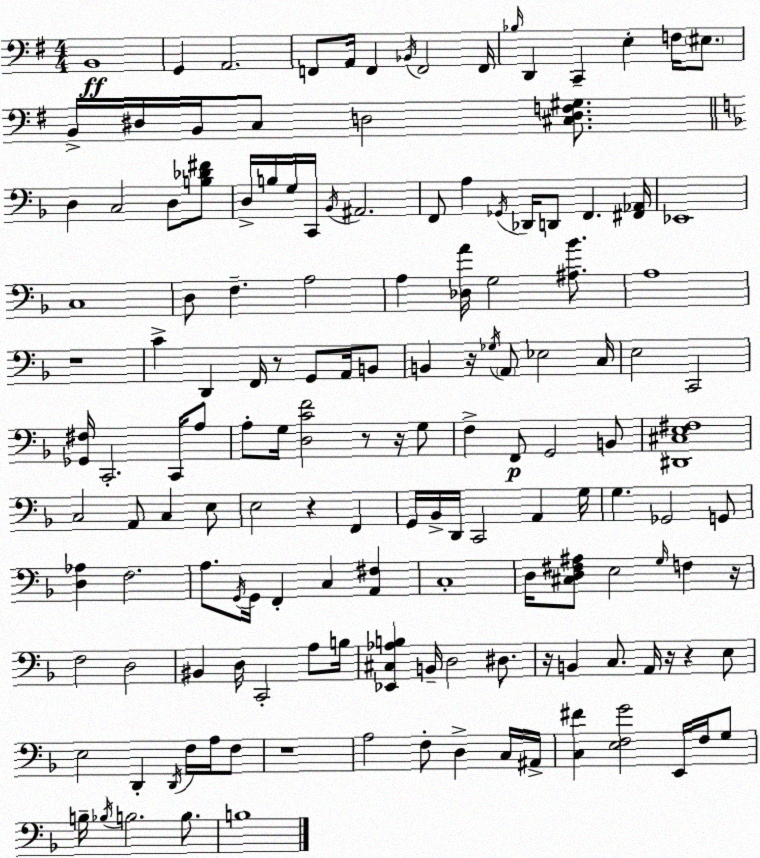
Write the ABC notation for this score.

X:1
T:
M:4/4
L:1/8
K:Em clef=bass
!ff!B,,8 | G,,2 A,,6 | =F,, A,,/2 =F,,2 {/_B,,/2} =F,,4 =F,,/2 | {_B,/2} D,,2 !tenuto!C,,2 .E,2 =F,/2 ^E,3/2 |
!accent!B,,/2 ^D,/2 B,,/2 C, =D,4 [^C,=D,=F,^G,]3/2 ||
K:Dm clef=bass
D,2 C,4 D, [=B,_D^F] | !accent!D,/2 =B,/2 G,/2 C,,/2 {/_B,,/2} ^A,,6 | F,, A,2 {/_G,,/2} _D,,/2 =D,, F,,3 [^F,,_A,,]/2 | _E,,8 |
C,8 | D, !tenuto!F,3 A,4 | A,2 [_D,A]/2 G,4 [^A,B]3/2 | A,8 |
z8 | !accent!C2 D,,2 F,,/2 z G,, A,,/2 =B,, | =B,,2 z/2 {/_G,/2} A,, _E,4 C,/2 | E,4 C,,4 |
[_G,,^F,]/2 .C,,6 C,,/2 A, | .A, G,/2 [D,CF]4 z z/2 G, | !accent!F,2 !p!F,, G,,4 =B,, | [^D,,^C,E,^F,]8 |
C,4 A,, C,2 E, | E,4 z2 F,,2 | G,,/2 !accent!B,,/2 D,,/2 C,,4 A,,2 G,/2 | G,3 _G,,4 =G,, |
[D,_A,]2 F,6 | A,3/2 {/G,,/2} G,,/2 .F,,2 C,2 [A,,^F,]2 | .C,8 | D,/2 [^C,D,^F,^A,] E,4 {G,/2} =F,2 z/2 |
F,4 D,4 | ^B,,2 D,/2 .C,,4 A, =B,/2 | [_E,,^C,_A,=B,]2 !tenuto!=B,,/2 D,4 ^D,3/2 | z/2 =B,,2 C,3/2 A,,/2 z/2 z2 E, |
E,4 .D,,2 {/D,,/2} F,/2 A,/2 F, | z8 | A,4 .F, !accent!D,2 C,/2 !accent!^A,,/2 | [C,^F]2 [E,=F,G]4 E,,/2 =F,/2 G, |
!tenuto!=B,/2 {/_B,/2} =B,6 =B,3/2 | =B,8 |]